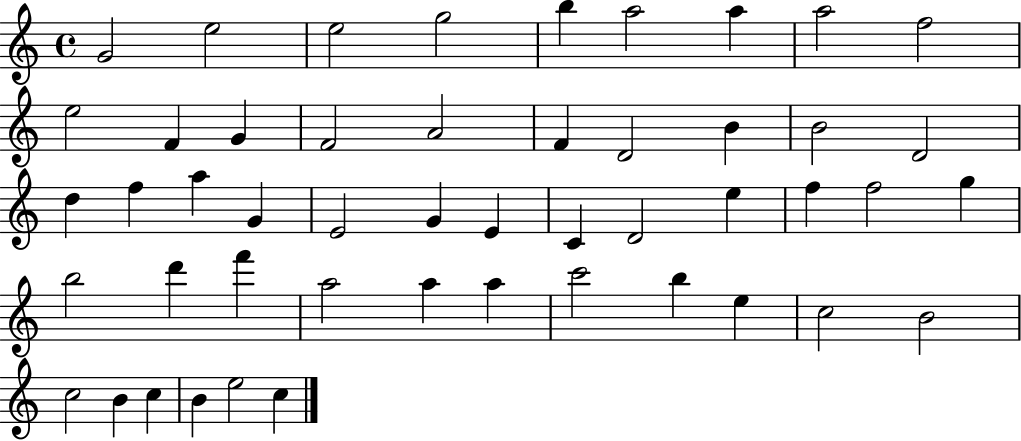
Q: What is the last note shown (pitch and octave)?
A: C5